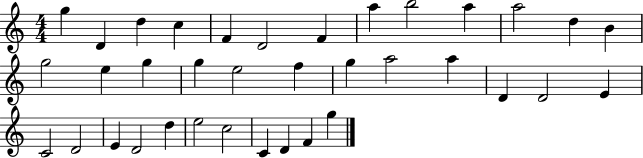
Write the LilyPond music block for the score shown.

{
  \clef treble
  \numericTimeSignature
  \time 4/4
  \key c \major
  g''4 d'4 d''4 c''4 | f'4 d'2 f'4 | a''4 b''2 a''4 | a''2 d''4 b'4 | \break g''2 e''4 g''4 | g''4 e''2 f''4 | g''4 a''2 a''4 | d'4 d'2 e'4 | \break c'2 d'2 | e'4 d'2 d''4 | e''2 c''2 | c'4 d'4 f'4 g''4 | \break \bar "|."
}